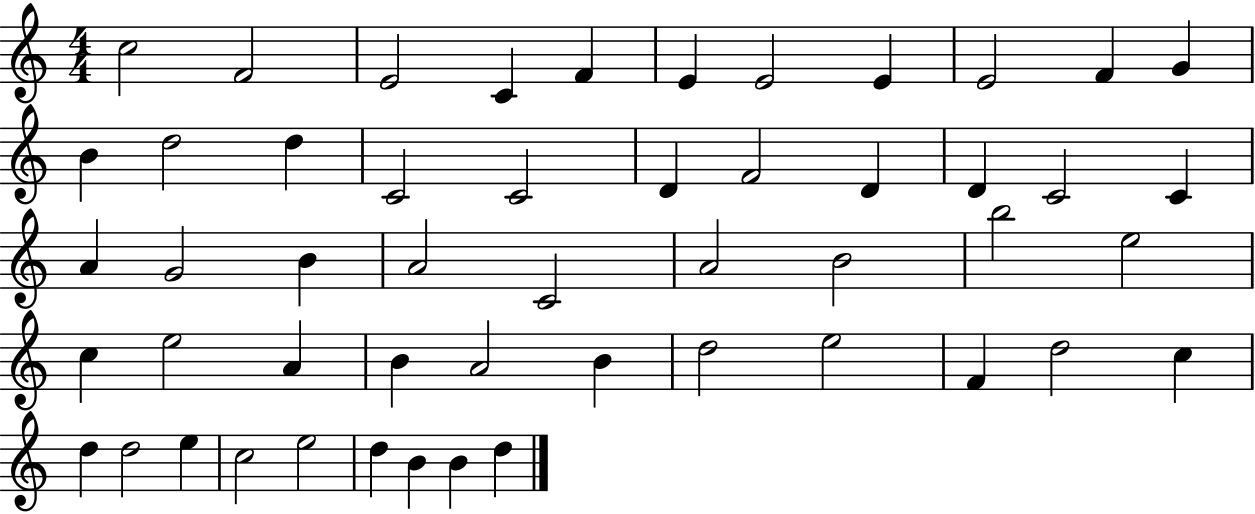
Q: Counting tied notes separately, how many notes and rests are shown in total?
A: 51